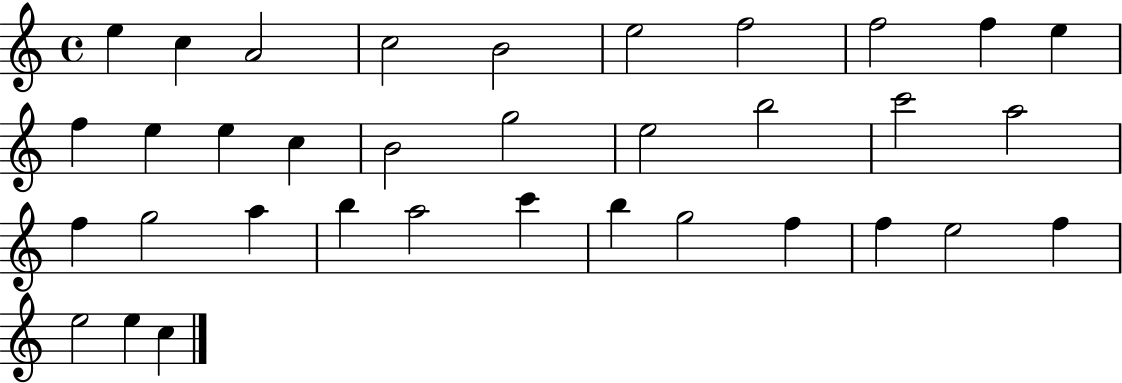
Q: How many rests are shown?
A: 0